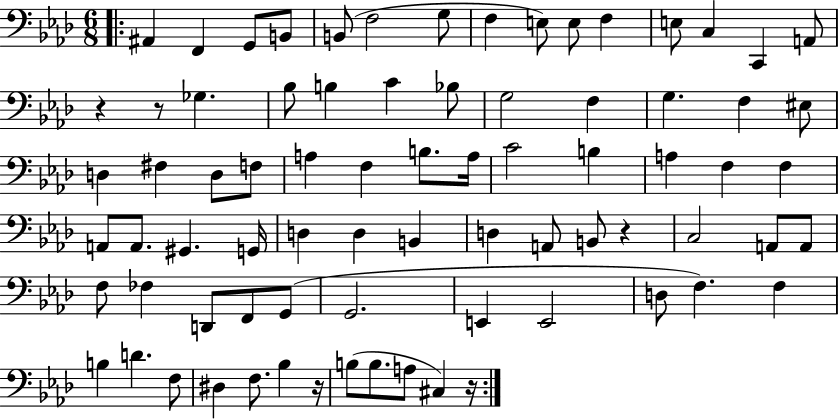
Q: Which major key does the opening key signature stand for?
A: Ab major